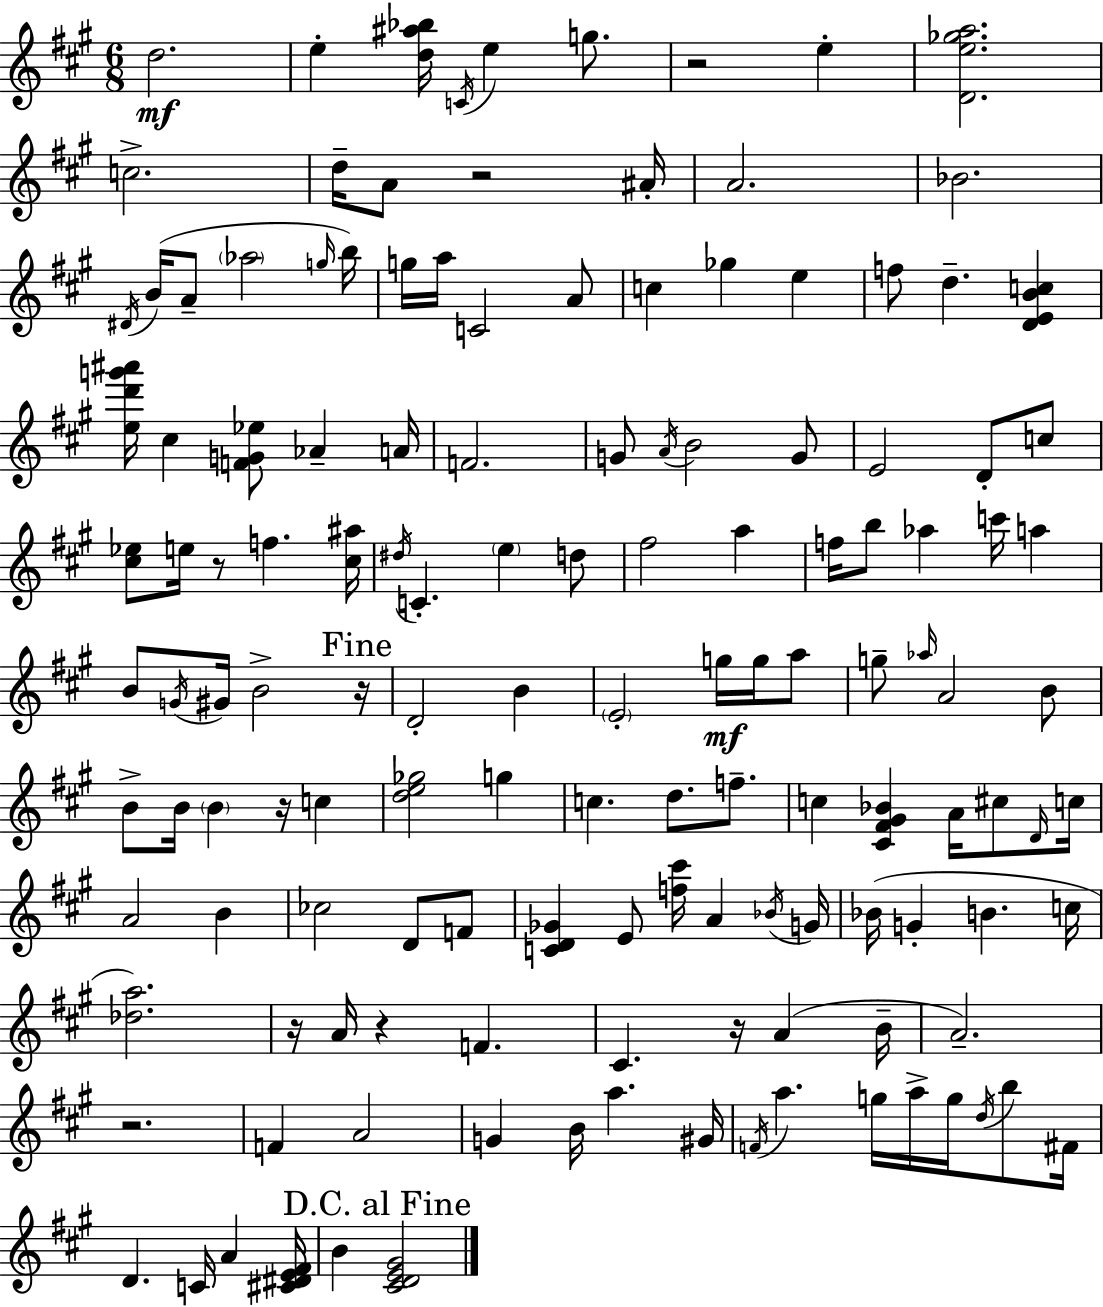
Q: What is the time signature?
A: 6/8